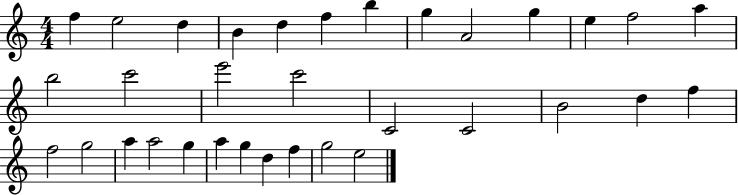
F5/q E5/h D5/q B4/q D5/q F5/q B5/q G5/q A4/h G5/q E5/q F5/h A5/q B5/h C6/h E6/h C6/h C4/h C4/h B4/h D5/q F5/q F5/h G5/h A5/q A5/h G5/q A5/q G5/q D5/q F5/q G5/h E5/h